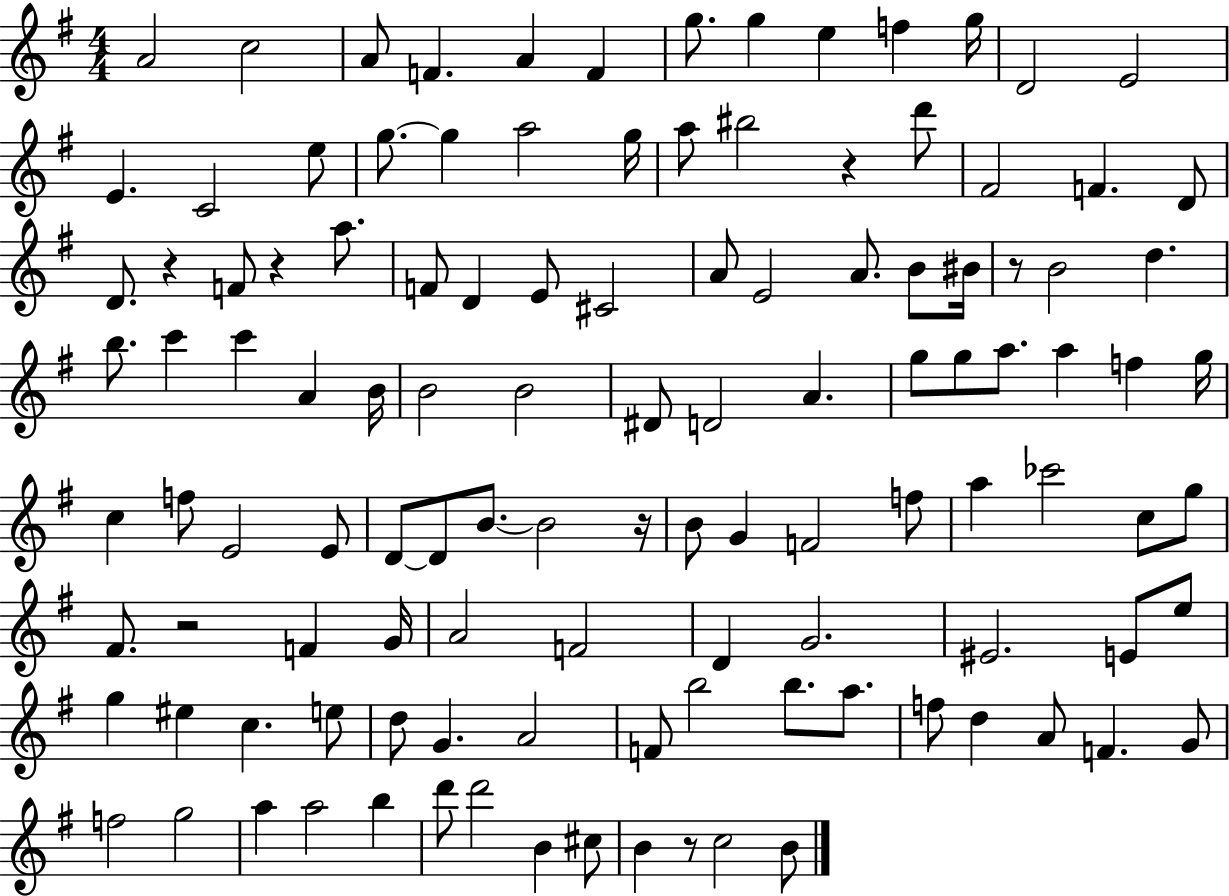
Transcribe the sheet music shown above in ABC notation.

X:1
T:
M:4/4
L:1/8
K:G
A4 c4 | A =F3 A2 =F2 | g3/2 g2 e2 =f2 g/2 | D4 E4 |
E3 C4 e | g3/2- g2 a4 g/2 | a ^b4 z2 d' | F4 =F3 D |
D3/2 z2 =F z2 a3/2 | =F D2 E ^C4 | A E4 A3/2 B ^B/2 | z B4 d3 |
b3/2 c'2 c'2 A2 B/2 | B4 B4 | ^D =D4 A3 | g g a3/2 a2 =f2 g/2 |
c2 =f E4 E | D- D B3/2- B4 z/2 | B G2 =F4 =f | a2 _c'4 =c g |
F3/2 z4 =F2 G/2 | A4 =F4 | D2 G6 | ^E6 =E =e |
g2 ^e2 c3 =e | d G3 A4 | =F b4 b3/2 a3/2 | =f d2 A =F3 G |
=f4 g4 | a2 a4 b2 | d' d'4 B2 ^c | B2 z c4 B |]